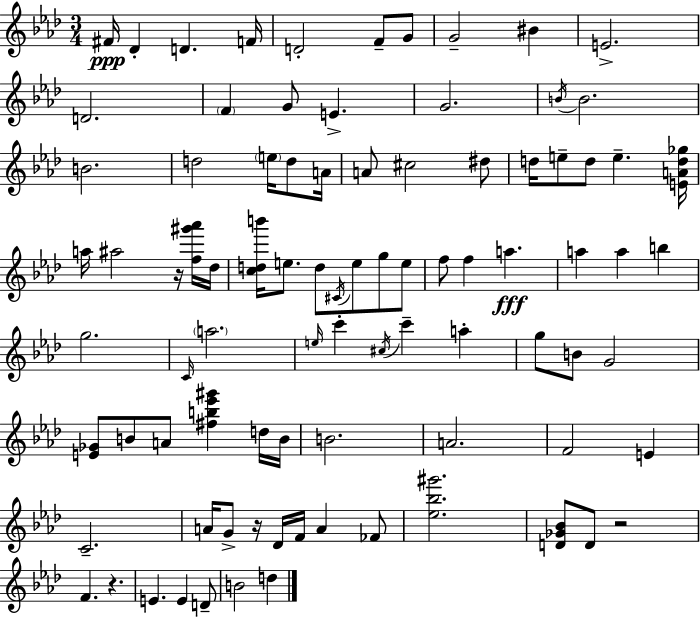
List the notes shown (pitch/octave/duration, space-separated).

F#4/s Db4/q D4/q. F4/s D4/h F4/e G4/e G4/h B#4/q E4/h. D4/h. F4/q G4/e E4/q. G4/h. {B4/s} B4/h. B4/h. D5/h E5/s D5/e A4/s A4/e C#5/h D#5/e D5/s E5/e D5/e E5/q. [E4,A4,D5,Gb5]/s A5/s A#5/h R/s [F5,G#6,Ab6]/s Db5/s [C5,D5,B6]/s E5/e. D5/e {C#4/s} E5/e G5/e E5/e F5/e F5/q A5/q. A5/q A5/q B5/q G5/h. {C4/s} A5/h. {E5/s} C6/q {C#5/s} C6/q A5/q G5/e B4/e G4/h [E4,Gb4]/e B4/e A4/e [F#5,B5,Eb6,G#6]/q D5/s B4/s B4/h. A4/h. F4/h E4/q C4/h. A4/s G4/e R/s Db4/s F4/s A4/q Fb4/e [Eb5,Bb5,G#6]/h. [D4,Gb4,Bb4]/e D4/e R/h F4/q. R/q. E4/q. E4/q D4/e B4/h D5/q